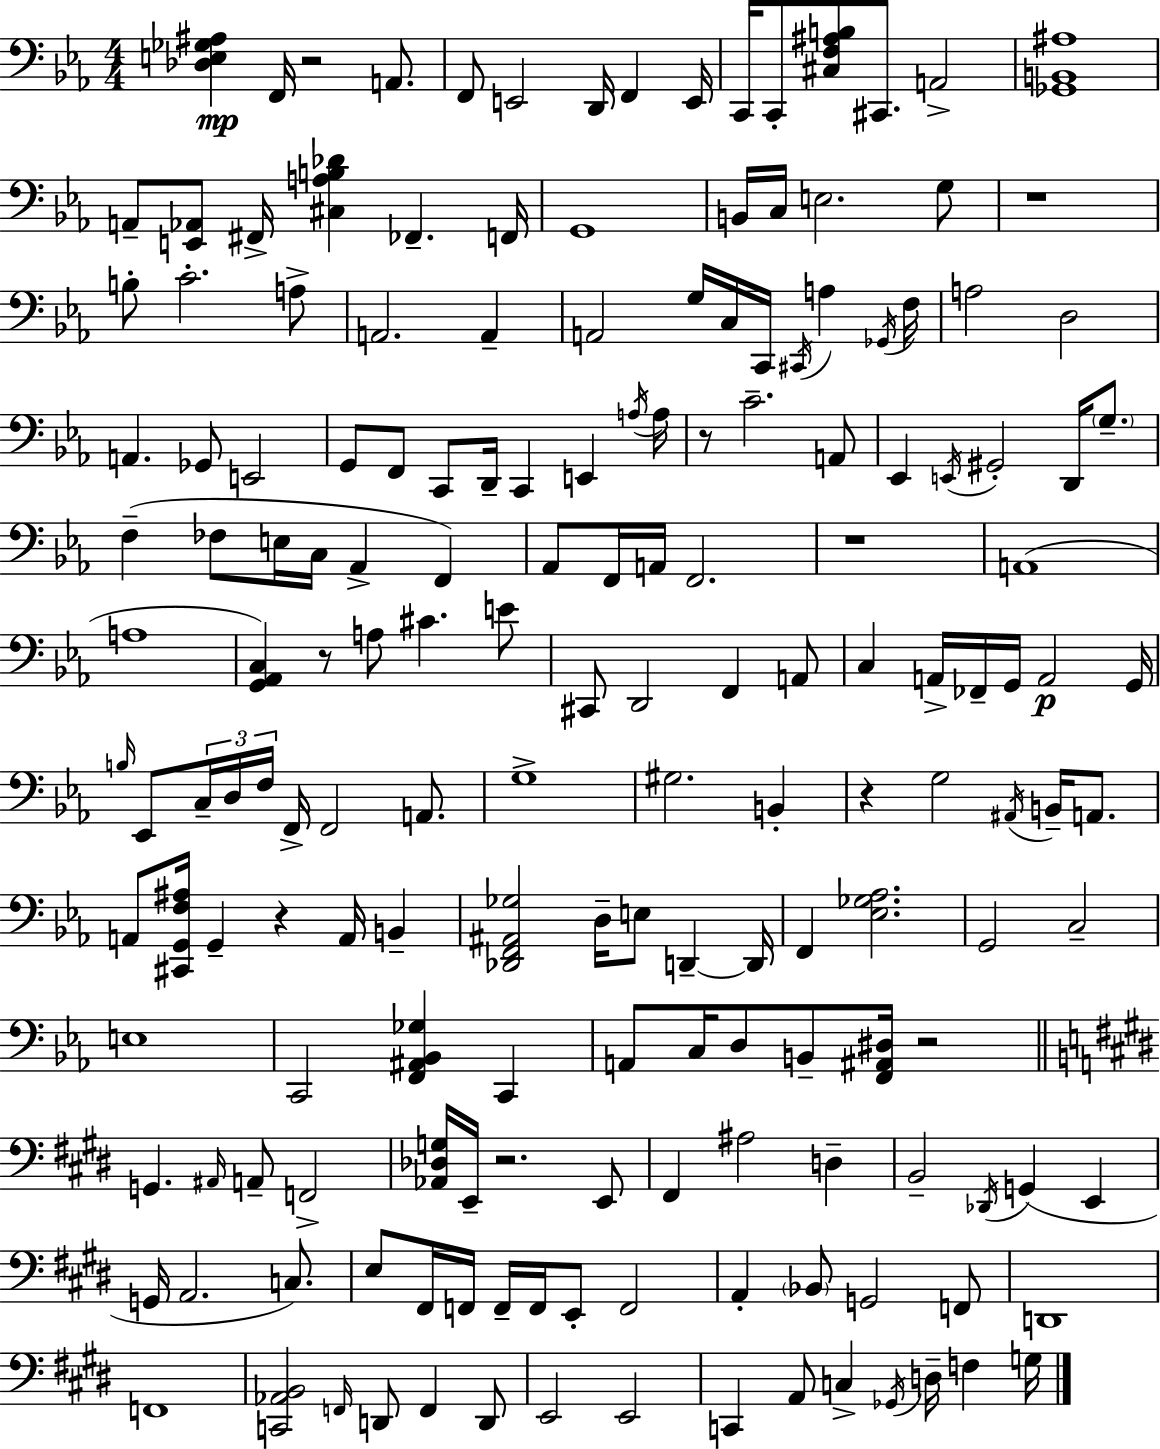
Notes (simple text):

[Db3,E3,Gb3,A#3]/q F2/s R/h A2/e. F2/e E2/h D2/s F2/q E2/s C2/s C2/e [C#3,F3,A#3,B3]/e C#2/e. A2/h [Gb2,B2,A#3]/w A2/e [E2,Ab2]/e F#2/s [C#3,A3,B3,Db4]/q Fb2/q. F2/s G2/w B2/s C3/s E3/h. G3/e R/w B3/e C4/h. A3/e A2/h. A2/q A2/h G3/s C3/s C2/s {C#2/s} A3/q {Gb2/s} F3/s A3/h D3/h A2/q. Gb2/e E2/h G2/e F2/e C2/e D2/s C2/q E2/q {A3/s} A3/s R/e C4/h. A2/e Eb2/q {E2/s} G#2/h D2/s G3/e. F3/q Fb3/e E3/s C3/s Ab2/q F2/q Ab2/e F2/s A2/s F2/h. R/w A2/w A3/w [G2,Ab2,C3]/q R/e A3/e C#4/q. E4/e C#2/e D2/h F2/q A2/e C3/q A2/s Fb2/s G2/s A2/h G2/s {B3/s} Eb2/e 3(C3/s D3/s F3/s) F2/s F2/h A2/e. G3/w G#3/h. B2/q R/q G3/h {A#2/s} B2/s A2/e. A2/e [C#2,G2,F3,A#3]/s G2/q R/q A2/s B2/q [Db2,F2,A#2,Gb3]/h D3/s E3/e D2/q D2/s F2/q [Eb3,Gb3,Ab3]/h. G2/h C3/h E3/w C2/h [F2,A#2,Bb2,Gb3]/q C2/q A2/e C3/s D3/e B2/e [F2,A#2,D#3]/s R/h G2/q. {A#2/s} A2/e F2/h [Ab2,Db3,G3]/s E2/s R/h. E2/e F#2/q A#3/h D3/q B2/h {Db2/s} G2/q E2/q G2/s A2/h. C3/e. E3/e F#2/s F2/s F2/s F2/s E2/e F2/h A2/q Bb2/e G2/h F2/e D2/w F2/w [C2,Ab2,B2]/h {F2/s} D2/e F2/q D2/e E2/h E2/h C2/q A2/e C3/q {Gb2/s} D3/s F3/q G3/s